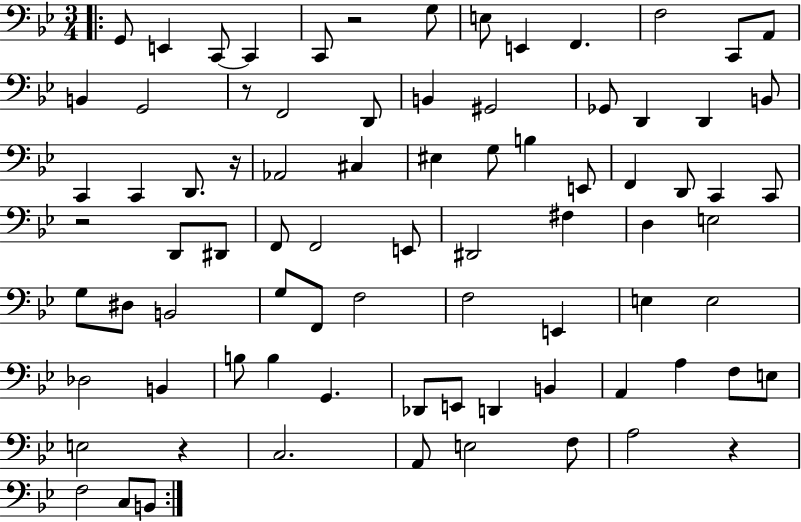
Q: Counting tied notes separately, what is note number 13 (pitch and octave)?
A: B2